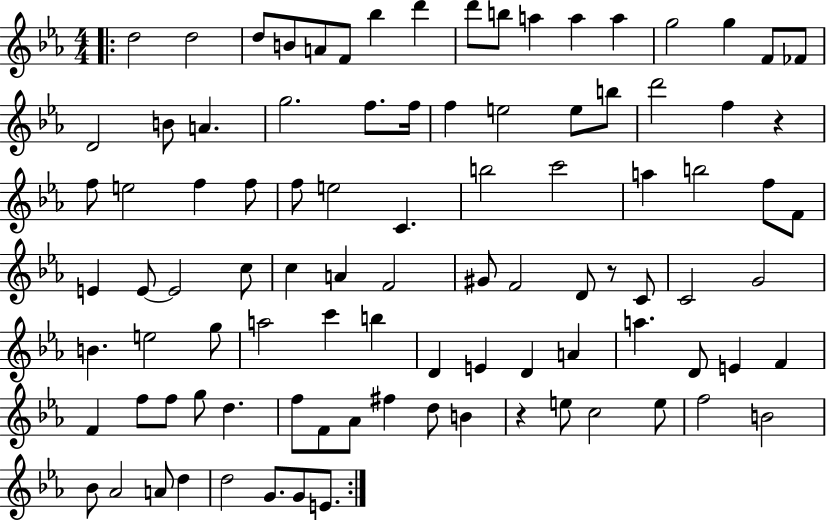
{
  \clef treble
  \numericTimeSignature
  \time 4/4
  \key ees \major
  \repeat volta 2 { \bar ".|:" d''2 d''2 | d''8 b'8 a'8 f'8 bes''4 d'''4 | d'''8 b''8 a''4 a''4 a''4 | g''2 g''4 f'8 fes'8 | \break d'2 b'8 a'4. | g''2. f''8. f''16 | f''4 e''2 e''8 b''8 | d'''2 f''4 r4 | \break f''8 e''2 f''4 f''8 | f''8 e''2 c'4. | b''2 c'''2 | a''4 b''2 f''8 f'8 | \break e'4 e'8~ e'2 c''8 | c''4 a'4 f'2 | gis'8 f'2 d'8 r8 c'8 | c'2 g'2 | \break b'4. e''2 g''8 | a''2 c'''4 b''4 | d'4 e'4 d'4 a'4 | a''4. d'8 e'4 f'4 | \break f'4 f''8 f''8 g''8 d''4. | f''8 f'8 aes'8 fis''4 d''8 b'4 | r4 e''8 c''2 e''8 | f''2 b'2 | \break bes'8 aes'2 a'8 d''4 | d''2 g'8. g'8 e'8. | }
}